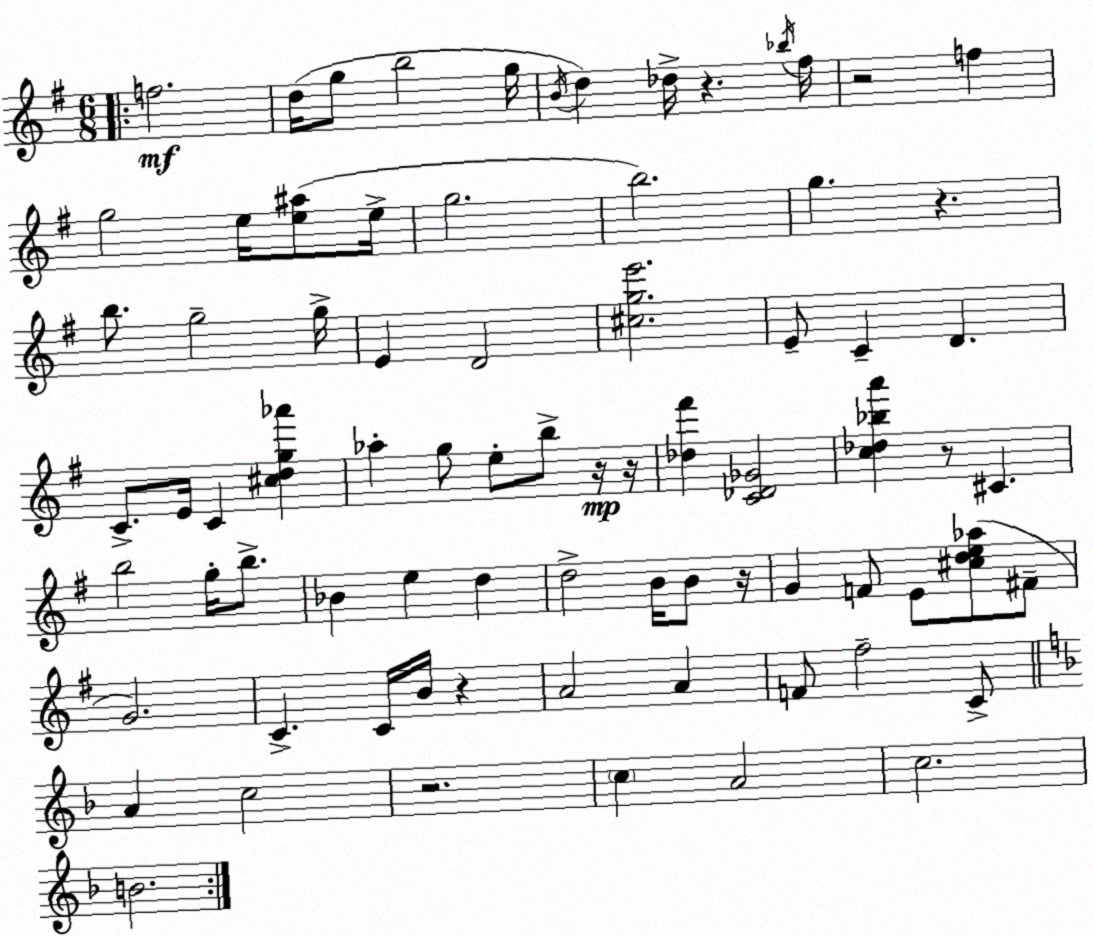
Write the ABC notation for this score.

X:1
T:
M:6/8
L:1/8
K:Em
|: !mf!=f6 | (d/2 g b4 g/2 | {/B/2} d2) !accent!_d/2 z3 {/_b/2} f/2 | z4 =f2 |
g4 e/2 ([e^a] !accent!e/2 | g6 | b6) | g3 z3 |
b3/2 !tenuto!g4 !accent!g/2 | E2 D4 | [^cge']6 | !tenuto!E !tenuto!C2 D3 |
!accent!C3/2 E/2 C2 [^cdg_a']2 | ._a2 g .e !accent!b !mp!z/2 z/2 | [_df']2 [C_D_G]4 | [c_d_ba']2 z ^C3 |
b4 .g/2 !accent!b3/2 | _B2 e2 d2 | !accent!d4 B/2 B z/2 | G2 =F E ([^cde_a] !tenuto!^F |
G6) | !accent!C3 C/2 B/2 z2 | A4 A2 | =F !tenuto!^f4 !accent!C ||
K:F
A2 c4 | z6 | c2 A4 | c6 |
=B6 :|